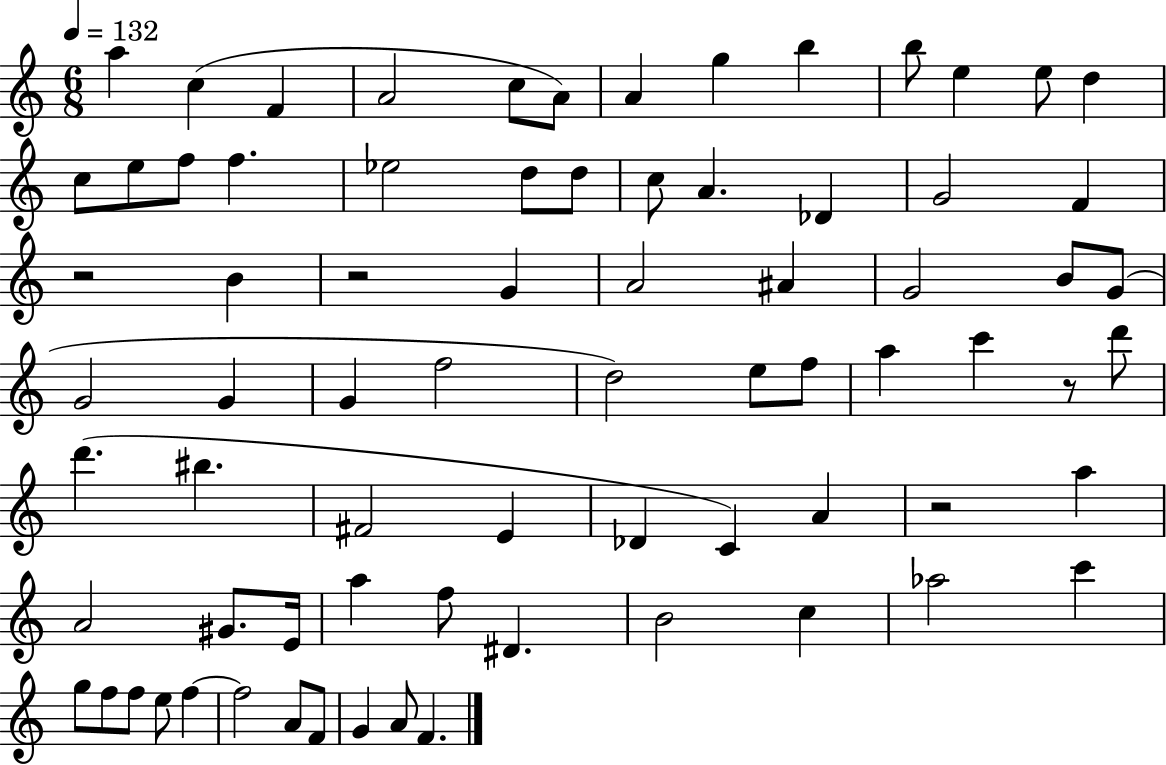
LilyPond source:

{
  \clef treble
  \numericTimeSignature
  \time 6/8
  \key c \major
  \tempo 4 = 132
  a''4 c''4( f'4 | a'2 c''8 a'8) | a'4 g''4 b''4 | b''8 e''4 e''8 d''4 | \break c''8 e''8 f''8 f''4. | ees''2 d''8 d''8 | c''8 a'4. des'4 | g'2 f'4 | \break r2 b'4 | r2 g'4 | a'2 ais'4 | g'2 b'8 g'8( | \break g'2 g'4 | g'4 f''2 | d''2) e''8 f''8 | a''4 c'''4 r8 d'''8 | \break d'''4.( bis''4. | fis'2 e'4 | des'4 c'4) a'4 | r2 a''4 | \break a'2 gis'8. e'16 | a''4 f''8 dis'4. | b'2 c''4 | aes''2 c'''4 | \break g''8 f''8 f''8 e''8 f''4~ | f''2 a'8 f'8 | g'4 a'8 f'4. | \bar "|."
}